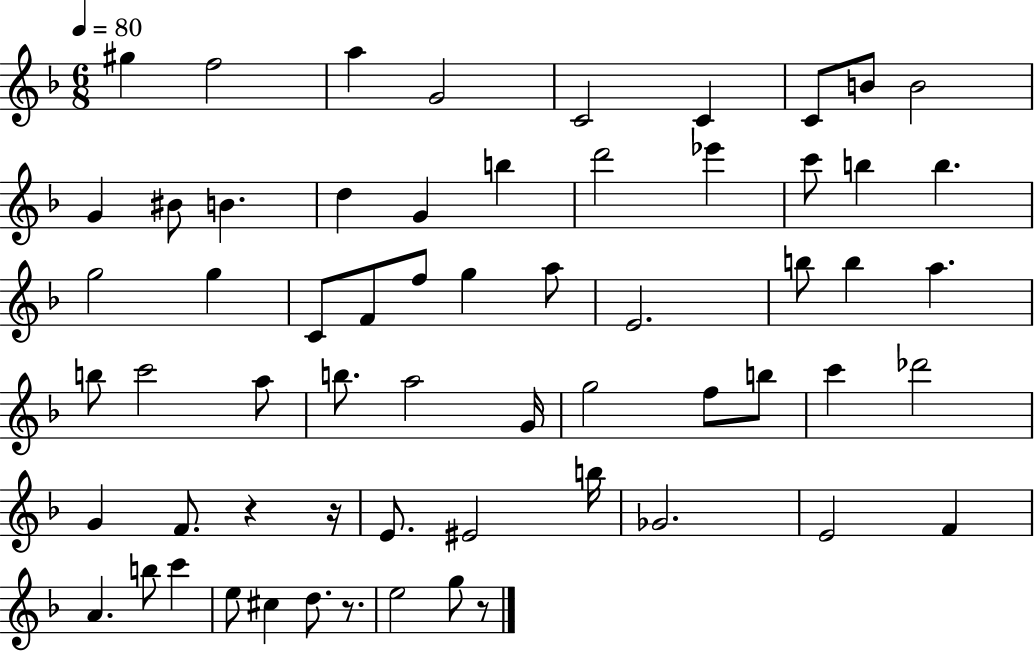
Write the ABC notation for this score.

X:1
T:
M:6/8
L:1/8
Q:1/4=80
K:F
^g2 f4 | a2 G4 | C4 C2 | C =B =B4 |
G2 ^B =B3 | d2 G2 =b2 | d'4 _e'2 | c' =b2 =b3 |
g4 g2 | C F f g2 a | E6 | =b =b2 a3 |
=b c'4 a | =b3/2 a4 G/2 | g4 f =b | c'2 _d'4 |
G2 F3/2 z2 z/2 | E3/2 ^E4 =b/2 | _G6 | E4 F2 |
A3 =b c'2 | e ^c2 d3/2 z3/2 | e4 g z |]